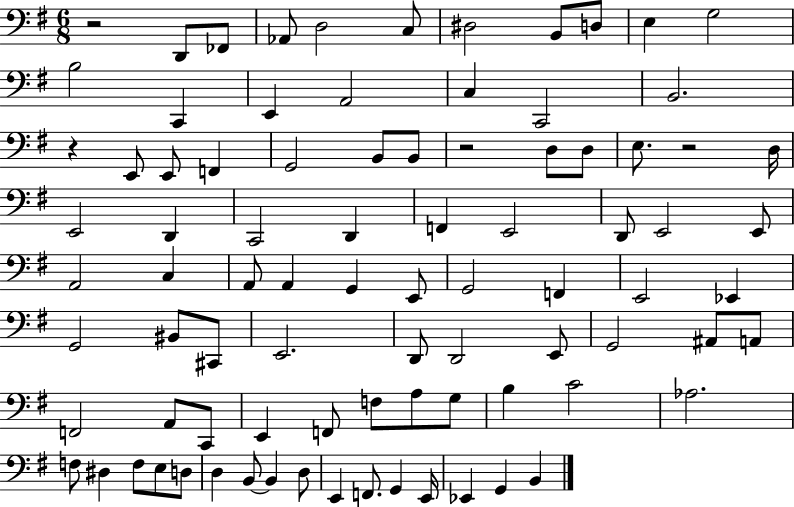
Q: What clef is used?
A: bass